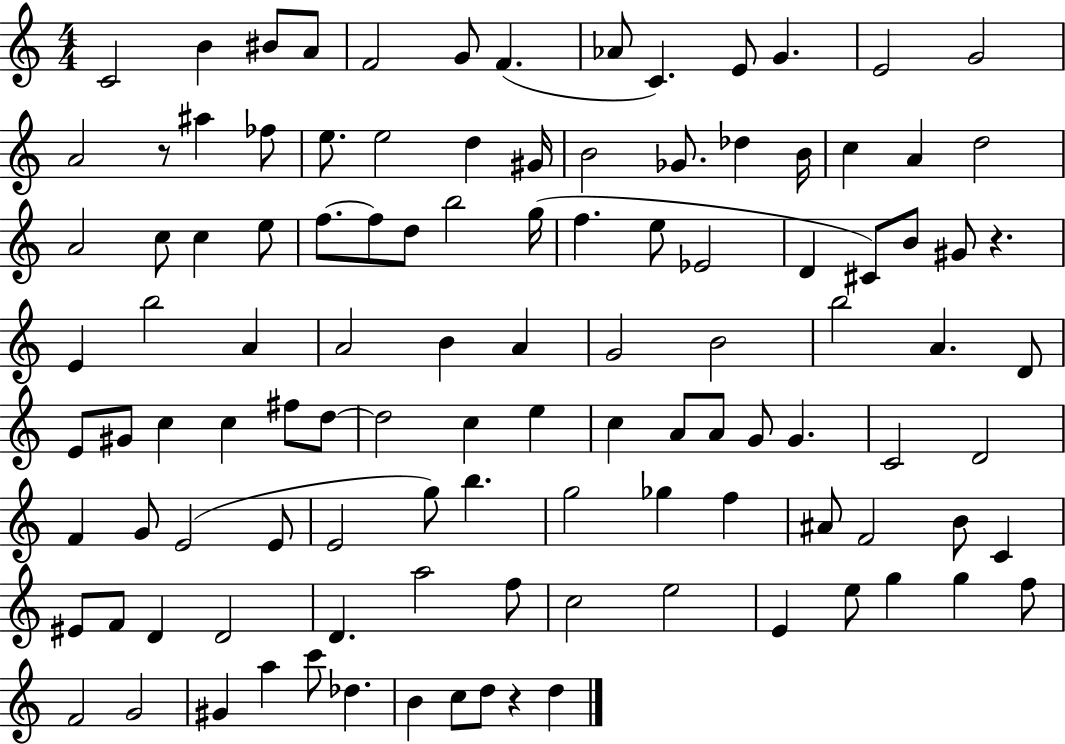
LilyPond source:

{
  \clef treble
  \numericTimeSignature
  \time 4/4
  \key c \major
  c'2 b'4 bis'8 a'8 | f'2 g'8 f'4.( | aes'8 c'4.) e'8 g'4. | e'2 g'2 | \break a'2 r8 ais''4 fes''8 | e''8. e''2 d''4 gis'16 | b'2 ges'8. des''4 b'16 | c''4 a'4 d''2 | \break a'2 c''8 c''4 e''8 | f''8.~ f''8 d''8 b''2 g''16( | f''4. e''8 ees'2 | d'4 cis'8) b'8 gis'8 r4. | \break e'4 b''2 a'4 | a'2 b'4 a'4 | g'2 b'2 | b''2 a'4. d'8 | \break e'8 gis'8 c''4 c''4 fis''8 d''8~ | d''2 c''4 e''4 | c''4 a'8 a'8 g'8 g'4. | c'2 d'2 | \break f'4 g'8 e'2( e'8 | e'2 g''8) b''4. | g''2 ges''4 f''4 | ais'8 f'2 b'8 c'4 | \break eis'8 f'8 d'4 d'2 | d'4. a''2 f''8 | c''2 e''2 | e'4 e''8 g''4 g''4 f''8 | \break f'2 g'2 | gis'4 a''4 c'''8 des''4. | b'4 c''8 d''8 r4 d''4 | \bar "|."
}